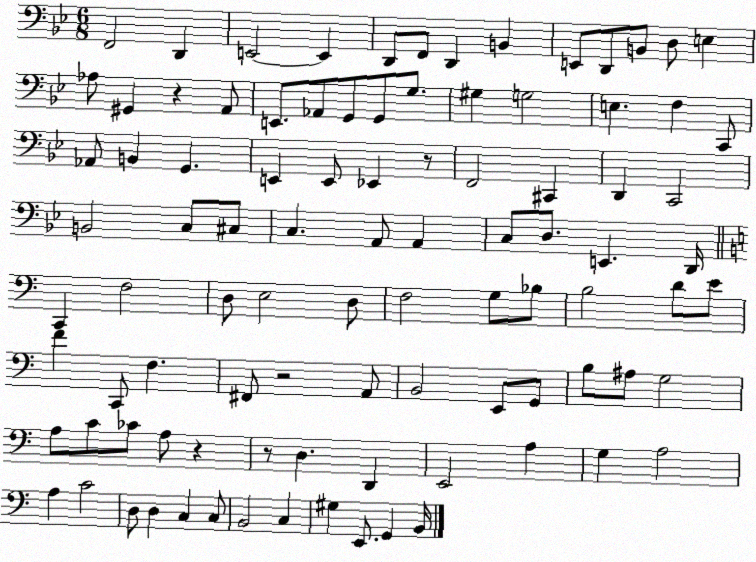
X:1
T:
M:6/8
L:1/8
K:Bb clef=bass
F,,4 D,,2 | =E,,4- =E,,2 | D,, F,, D,,2 =B,,2 | =E,, D,, =B,, D, =E,2 |
_A, ^G,,2 z2 =A,, | =E,,3/2 _A,, G,, G,, G,3/2 | ^G,2 =G,4 | =E,3 F,2 C,, |
_A,, =B,,2 G,,3 | =E,,2 =E,, _E,,2 z | F,,4 ^C,,2 | D,,2 C,,4 |
=B,,4 C, ^C, | C,3 A,, A,,2 | C, D,3/2 =E,,3 D,,/2 ||
K:Am clef=bass
C,,2 F,4 | D, E,4 D, | F,4 G, _B, | B,4 D E |
F2 C,, F,3 | ^F,, z4 A,, | B,,4 E,, G,, | B, ^A, G,4 |
A, C _C A, z2 | z D,3 D,,2 | E,,4 A,2 | G,2 A,4 |
A,2 C4 | D, D,2 C,2 C, | B,,4 C,2 | ^G,2 E,,3/2 =G,,2 B,,/2 |]